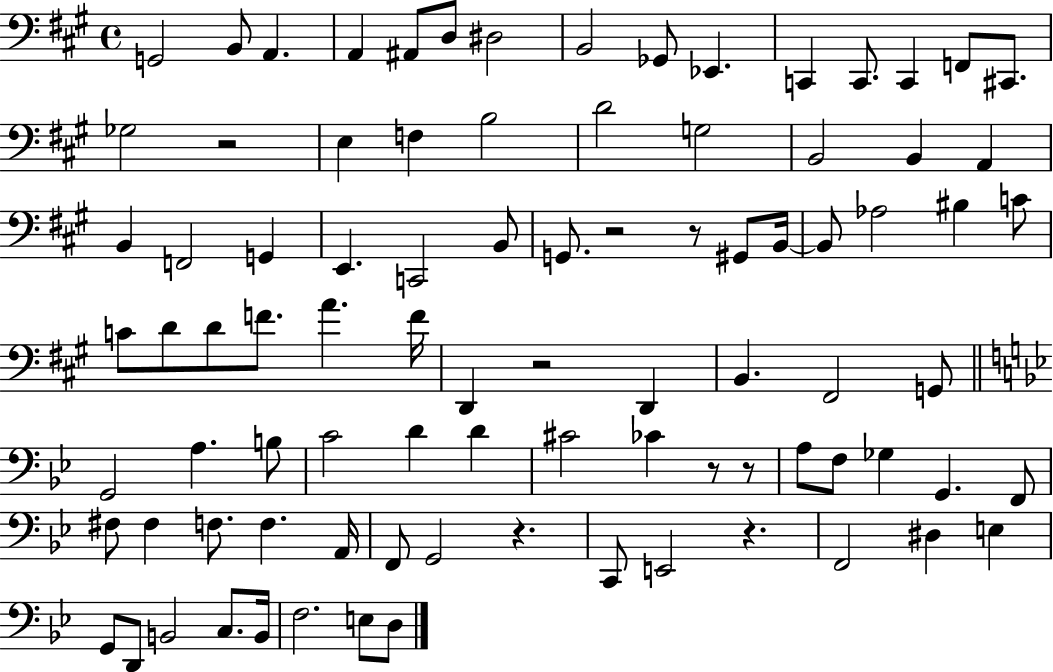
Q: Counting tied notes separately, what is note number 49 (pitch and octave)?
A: G2